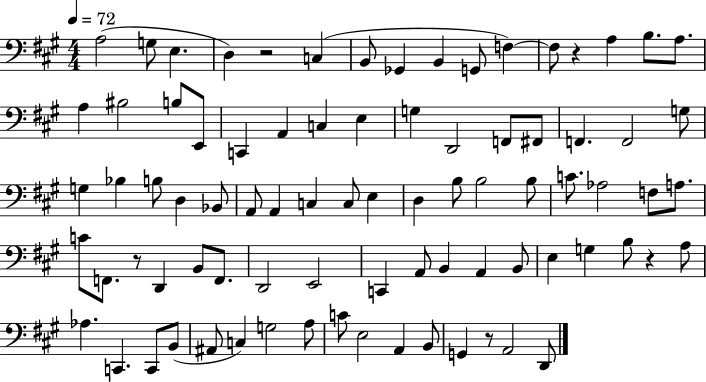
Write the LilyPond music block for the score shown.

{
  \clef bass
  \numericTimeSignature
  \time 4/4
  \key a \major
  \tempo 4 = 72
  a2( g8 e4. | d4) r2 c4( | b,8 ges,4 b,4 g,8 f4~) | f8 r4 a4 b8. a8. | \break a4 bis2 b8 e,8 | c,4 a,4 c4 e4 | g4 d,2 f,8 fis,8 | f,4. f,2 g8 | \break g4 bes4 b8 d4 bes,8 | a,8 a,4 c4 c8 e4 | d4 b8 b2 b8 | c'8. aes2 f8 a8. | \break c'8 f,8. r8 d,4 b,8 f,8. | d,2 e,2 | c,4 a,8 b,4 a,4 b,8 | e4 g4 b8 r4 a8 | \break aes4. c,4. c,8 b,8( | ais,8 c4) g2 a8 | c'8 e2 a,4 b,8 | g,4 r8 a,2 d,8 | \break \bar "|."
}